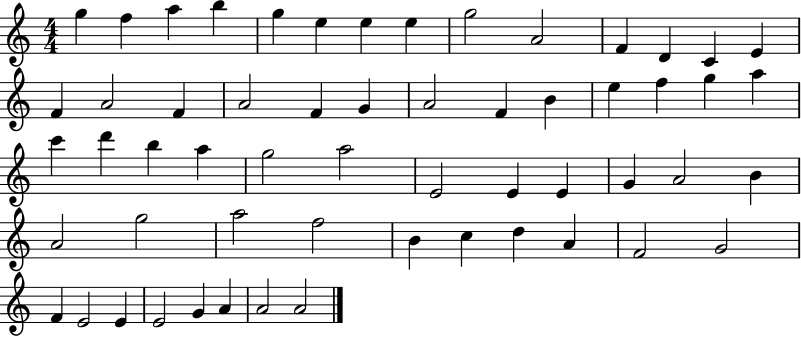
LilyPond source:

{
  \clef treble
  \numericTimeSignature
  \time 4/4
  \key c \major
  g''4 f''4 a''4 b''4 | g''4 e''4 e''4 e''4 | g''2 a'2 | f'4 d'4 c'4 e'4 | \break f'4 a'2 f'4 | a'2 f'4 g'4 | a'2 f'4 b'4 | e''4 f''4 g''4 a''4 | \break c'''4 d'''4 b''4 a''4 | g''2 a''2 | e'2 e'4 e'4 | g'4 a'2 b'4 | \break a'2 g''2 | a''2 f''2 | b'4 c''4 d''4 a'4 | f'2 g'2 | \break f'4 e'2 e'4 | e'2 g'4 a'4 | a'2 a'2 | \bar "|."
}